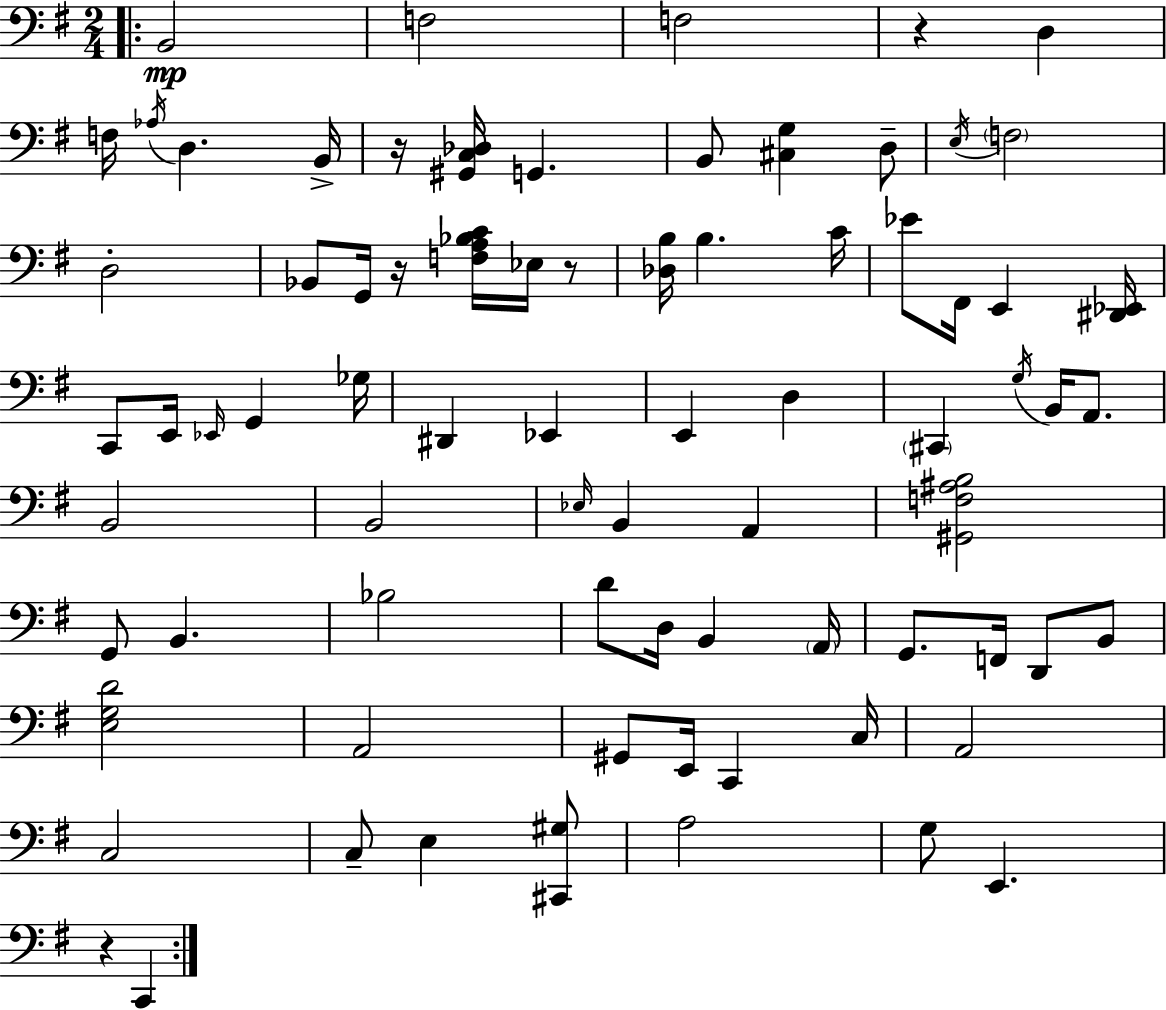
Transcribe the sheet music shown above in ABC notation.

X:1
T:
M:2/4
L:1/8
K:G clef=bass
|: !mp!B,,4 | =F,4 | =F,4 | z2 D,2 |
=F,/2 {/_A,/2} D,3 !accent!B,,/2 | z/2 [^G,,C,_D,]/2 =G,,3 | B,, [^C,G,]2 !tenuto!D, | {/E,/2} =F,4 |
.D,4 | _B,, G,,/2 z/2 [=F,A,_B,C]/2 _E,/2 z | [_D,B,]/2 B,3 C/2 | _E F,,/2 =E,,2 [^D,,_E,,]/2 |
C,, E,,/2 {_E,,/2} G,,2 _G,/2 | ^D,,2 _E,,2 | E,,2 D,2 | ^C,,2 {/G,/2} B,,/2 A,,3/2 |
B,,4 | B,,4 | {_E,/2} B,,2 A,,2 | [^G,,=F,^A,B,]4 |
G,, B,,3 | _B,4 | D D,/2 B,,2 A,,/2 | G,,3/2 =F,,/2 D,, B,, |
[E,G,D]4 | A,,4 | ^G,, E,,/2 C,,2 C,/2 | A,,4 |
C,4 | !tenuto!C, E,2 [^C,,^G,] | A,4 | G, E,,3 |
z2 C,,2 :|